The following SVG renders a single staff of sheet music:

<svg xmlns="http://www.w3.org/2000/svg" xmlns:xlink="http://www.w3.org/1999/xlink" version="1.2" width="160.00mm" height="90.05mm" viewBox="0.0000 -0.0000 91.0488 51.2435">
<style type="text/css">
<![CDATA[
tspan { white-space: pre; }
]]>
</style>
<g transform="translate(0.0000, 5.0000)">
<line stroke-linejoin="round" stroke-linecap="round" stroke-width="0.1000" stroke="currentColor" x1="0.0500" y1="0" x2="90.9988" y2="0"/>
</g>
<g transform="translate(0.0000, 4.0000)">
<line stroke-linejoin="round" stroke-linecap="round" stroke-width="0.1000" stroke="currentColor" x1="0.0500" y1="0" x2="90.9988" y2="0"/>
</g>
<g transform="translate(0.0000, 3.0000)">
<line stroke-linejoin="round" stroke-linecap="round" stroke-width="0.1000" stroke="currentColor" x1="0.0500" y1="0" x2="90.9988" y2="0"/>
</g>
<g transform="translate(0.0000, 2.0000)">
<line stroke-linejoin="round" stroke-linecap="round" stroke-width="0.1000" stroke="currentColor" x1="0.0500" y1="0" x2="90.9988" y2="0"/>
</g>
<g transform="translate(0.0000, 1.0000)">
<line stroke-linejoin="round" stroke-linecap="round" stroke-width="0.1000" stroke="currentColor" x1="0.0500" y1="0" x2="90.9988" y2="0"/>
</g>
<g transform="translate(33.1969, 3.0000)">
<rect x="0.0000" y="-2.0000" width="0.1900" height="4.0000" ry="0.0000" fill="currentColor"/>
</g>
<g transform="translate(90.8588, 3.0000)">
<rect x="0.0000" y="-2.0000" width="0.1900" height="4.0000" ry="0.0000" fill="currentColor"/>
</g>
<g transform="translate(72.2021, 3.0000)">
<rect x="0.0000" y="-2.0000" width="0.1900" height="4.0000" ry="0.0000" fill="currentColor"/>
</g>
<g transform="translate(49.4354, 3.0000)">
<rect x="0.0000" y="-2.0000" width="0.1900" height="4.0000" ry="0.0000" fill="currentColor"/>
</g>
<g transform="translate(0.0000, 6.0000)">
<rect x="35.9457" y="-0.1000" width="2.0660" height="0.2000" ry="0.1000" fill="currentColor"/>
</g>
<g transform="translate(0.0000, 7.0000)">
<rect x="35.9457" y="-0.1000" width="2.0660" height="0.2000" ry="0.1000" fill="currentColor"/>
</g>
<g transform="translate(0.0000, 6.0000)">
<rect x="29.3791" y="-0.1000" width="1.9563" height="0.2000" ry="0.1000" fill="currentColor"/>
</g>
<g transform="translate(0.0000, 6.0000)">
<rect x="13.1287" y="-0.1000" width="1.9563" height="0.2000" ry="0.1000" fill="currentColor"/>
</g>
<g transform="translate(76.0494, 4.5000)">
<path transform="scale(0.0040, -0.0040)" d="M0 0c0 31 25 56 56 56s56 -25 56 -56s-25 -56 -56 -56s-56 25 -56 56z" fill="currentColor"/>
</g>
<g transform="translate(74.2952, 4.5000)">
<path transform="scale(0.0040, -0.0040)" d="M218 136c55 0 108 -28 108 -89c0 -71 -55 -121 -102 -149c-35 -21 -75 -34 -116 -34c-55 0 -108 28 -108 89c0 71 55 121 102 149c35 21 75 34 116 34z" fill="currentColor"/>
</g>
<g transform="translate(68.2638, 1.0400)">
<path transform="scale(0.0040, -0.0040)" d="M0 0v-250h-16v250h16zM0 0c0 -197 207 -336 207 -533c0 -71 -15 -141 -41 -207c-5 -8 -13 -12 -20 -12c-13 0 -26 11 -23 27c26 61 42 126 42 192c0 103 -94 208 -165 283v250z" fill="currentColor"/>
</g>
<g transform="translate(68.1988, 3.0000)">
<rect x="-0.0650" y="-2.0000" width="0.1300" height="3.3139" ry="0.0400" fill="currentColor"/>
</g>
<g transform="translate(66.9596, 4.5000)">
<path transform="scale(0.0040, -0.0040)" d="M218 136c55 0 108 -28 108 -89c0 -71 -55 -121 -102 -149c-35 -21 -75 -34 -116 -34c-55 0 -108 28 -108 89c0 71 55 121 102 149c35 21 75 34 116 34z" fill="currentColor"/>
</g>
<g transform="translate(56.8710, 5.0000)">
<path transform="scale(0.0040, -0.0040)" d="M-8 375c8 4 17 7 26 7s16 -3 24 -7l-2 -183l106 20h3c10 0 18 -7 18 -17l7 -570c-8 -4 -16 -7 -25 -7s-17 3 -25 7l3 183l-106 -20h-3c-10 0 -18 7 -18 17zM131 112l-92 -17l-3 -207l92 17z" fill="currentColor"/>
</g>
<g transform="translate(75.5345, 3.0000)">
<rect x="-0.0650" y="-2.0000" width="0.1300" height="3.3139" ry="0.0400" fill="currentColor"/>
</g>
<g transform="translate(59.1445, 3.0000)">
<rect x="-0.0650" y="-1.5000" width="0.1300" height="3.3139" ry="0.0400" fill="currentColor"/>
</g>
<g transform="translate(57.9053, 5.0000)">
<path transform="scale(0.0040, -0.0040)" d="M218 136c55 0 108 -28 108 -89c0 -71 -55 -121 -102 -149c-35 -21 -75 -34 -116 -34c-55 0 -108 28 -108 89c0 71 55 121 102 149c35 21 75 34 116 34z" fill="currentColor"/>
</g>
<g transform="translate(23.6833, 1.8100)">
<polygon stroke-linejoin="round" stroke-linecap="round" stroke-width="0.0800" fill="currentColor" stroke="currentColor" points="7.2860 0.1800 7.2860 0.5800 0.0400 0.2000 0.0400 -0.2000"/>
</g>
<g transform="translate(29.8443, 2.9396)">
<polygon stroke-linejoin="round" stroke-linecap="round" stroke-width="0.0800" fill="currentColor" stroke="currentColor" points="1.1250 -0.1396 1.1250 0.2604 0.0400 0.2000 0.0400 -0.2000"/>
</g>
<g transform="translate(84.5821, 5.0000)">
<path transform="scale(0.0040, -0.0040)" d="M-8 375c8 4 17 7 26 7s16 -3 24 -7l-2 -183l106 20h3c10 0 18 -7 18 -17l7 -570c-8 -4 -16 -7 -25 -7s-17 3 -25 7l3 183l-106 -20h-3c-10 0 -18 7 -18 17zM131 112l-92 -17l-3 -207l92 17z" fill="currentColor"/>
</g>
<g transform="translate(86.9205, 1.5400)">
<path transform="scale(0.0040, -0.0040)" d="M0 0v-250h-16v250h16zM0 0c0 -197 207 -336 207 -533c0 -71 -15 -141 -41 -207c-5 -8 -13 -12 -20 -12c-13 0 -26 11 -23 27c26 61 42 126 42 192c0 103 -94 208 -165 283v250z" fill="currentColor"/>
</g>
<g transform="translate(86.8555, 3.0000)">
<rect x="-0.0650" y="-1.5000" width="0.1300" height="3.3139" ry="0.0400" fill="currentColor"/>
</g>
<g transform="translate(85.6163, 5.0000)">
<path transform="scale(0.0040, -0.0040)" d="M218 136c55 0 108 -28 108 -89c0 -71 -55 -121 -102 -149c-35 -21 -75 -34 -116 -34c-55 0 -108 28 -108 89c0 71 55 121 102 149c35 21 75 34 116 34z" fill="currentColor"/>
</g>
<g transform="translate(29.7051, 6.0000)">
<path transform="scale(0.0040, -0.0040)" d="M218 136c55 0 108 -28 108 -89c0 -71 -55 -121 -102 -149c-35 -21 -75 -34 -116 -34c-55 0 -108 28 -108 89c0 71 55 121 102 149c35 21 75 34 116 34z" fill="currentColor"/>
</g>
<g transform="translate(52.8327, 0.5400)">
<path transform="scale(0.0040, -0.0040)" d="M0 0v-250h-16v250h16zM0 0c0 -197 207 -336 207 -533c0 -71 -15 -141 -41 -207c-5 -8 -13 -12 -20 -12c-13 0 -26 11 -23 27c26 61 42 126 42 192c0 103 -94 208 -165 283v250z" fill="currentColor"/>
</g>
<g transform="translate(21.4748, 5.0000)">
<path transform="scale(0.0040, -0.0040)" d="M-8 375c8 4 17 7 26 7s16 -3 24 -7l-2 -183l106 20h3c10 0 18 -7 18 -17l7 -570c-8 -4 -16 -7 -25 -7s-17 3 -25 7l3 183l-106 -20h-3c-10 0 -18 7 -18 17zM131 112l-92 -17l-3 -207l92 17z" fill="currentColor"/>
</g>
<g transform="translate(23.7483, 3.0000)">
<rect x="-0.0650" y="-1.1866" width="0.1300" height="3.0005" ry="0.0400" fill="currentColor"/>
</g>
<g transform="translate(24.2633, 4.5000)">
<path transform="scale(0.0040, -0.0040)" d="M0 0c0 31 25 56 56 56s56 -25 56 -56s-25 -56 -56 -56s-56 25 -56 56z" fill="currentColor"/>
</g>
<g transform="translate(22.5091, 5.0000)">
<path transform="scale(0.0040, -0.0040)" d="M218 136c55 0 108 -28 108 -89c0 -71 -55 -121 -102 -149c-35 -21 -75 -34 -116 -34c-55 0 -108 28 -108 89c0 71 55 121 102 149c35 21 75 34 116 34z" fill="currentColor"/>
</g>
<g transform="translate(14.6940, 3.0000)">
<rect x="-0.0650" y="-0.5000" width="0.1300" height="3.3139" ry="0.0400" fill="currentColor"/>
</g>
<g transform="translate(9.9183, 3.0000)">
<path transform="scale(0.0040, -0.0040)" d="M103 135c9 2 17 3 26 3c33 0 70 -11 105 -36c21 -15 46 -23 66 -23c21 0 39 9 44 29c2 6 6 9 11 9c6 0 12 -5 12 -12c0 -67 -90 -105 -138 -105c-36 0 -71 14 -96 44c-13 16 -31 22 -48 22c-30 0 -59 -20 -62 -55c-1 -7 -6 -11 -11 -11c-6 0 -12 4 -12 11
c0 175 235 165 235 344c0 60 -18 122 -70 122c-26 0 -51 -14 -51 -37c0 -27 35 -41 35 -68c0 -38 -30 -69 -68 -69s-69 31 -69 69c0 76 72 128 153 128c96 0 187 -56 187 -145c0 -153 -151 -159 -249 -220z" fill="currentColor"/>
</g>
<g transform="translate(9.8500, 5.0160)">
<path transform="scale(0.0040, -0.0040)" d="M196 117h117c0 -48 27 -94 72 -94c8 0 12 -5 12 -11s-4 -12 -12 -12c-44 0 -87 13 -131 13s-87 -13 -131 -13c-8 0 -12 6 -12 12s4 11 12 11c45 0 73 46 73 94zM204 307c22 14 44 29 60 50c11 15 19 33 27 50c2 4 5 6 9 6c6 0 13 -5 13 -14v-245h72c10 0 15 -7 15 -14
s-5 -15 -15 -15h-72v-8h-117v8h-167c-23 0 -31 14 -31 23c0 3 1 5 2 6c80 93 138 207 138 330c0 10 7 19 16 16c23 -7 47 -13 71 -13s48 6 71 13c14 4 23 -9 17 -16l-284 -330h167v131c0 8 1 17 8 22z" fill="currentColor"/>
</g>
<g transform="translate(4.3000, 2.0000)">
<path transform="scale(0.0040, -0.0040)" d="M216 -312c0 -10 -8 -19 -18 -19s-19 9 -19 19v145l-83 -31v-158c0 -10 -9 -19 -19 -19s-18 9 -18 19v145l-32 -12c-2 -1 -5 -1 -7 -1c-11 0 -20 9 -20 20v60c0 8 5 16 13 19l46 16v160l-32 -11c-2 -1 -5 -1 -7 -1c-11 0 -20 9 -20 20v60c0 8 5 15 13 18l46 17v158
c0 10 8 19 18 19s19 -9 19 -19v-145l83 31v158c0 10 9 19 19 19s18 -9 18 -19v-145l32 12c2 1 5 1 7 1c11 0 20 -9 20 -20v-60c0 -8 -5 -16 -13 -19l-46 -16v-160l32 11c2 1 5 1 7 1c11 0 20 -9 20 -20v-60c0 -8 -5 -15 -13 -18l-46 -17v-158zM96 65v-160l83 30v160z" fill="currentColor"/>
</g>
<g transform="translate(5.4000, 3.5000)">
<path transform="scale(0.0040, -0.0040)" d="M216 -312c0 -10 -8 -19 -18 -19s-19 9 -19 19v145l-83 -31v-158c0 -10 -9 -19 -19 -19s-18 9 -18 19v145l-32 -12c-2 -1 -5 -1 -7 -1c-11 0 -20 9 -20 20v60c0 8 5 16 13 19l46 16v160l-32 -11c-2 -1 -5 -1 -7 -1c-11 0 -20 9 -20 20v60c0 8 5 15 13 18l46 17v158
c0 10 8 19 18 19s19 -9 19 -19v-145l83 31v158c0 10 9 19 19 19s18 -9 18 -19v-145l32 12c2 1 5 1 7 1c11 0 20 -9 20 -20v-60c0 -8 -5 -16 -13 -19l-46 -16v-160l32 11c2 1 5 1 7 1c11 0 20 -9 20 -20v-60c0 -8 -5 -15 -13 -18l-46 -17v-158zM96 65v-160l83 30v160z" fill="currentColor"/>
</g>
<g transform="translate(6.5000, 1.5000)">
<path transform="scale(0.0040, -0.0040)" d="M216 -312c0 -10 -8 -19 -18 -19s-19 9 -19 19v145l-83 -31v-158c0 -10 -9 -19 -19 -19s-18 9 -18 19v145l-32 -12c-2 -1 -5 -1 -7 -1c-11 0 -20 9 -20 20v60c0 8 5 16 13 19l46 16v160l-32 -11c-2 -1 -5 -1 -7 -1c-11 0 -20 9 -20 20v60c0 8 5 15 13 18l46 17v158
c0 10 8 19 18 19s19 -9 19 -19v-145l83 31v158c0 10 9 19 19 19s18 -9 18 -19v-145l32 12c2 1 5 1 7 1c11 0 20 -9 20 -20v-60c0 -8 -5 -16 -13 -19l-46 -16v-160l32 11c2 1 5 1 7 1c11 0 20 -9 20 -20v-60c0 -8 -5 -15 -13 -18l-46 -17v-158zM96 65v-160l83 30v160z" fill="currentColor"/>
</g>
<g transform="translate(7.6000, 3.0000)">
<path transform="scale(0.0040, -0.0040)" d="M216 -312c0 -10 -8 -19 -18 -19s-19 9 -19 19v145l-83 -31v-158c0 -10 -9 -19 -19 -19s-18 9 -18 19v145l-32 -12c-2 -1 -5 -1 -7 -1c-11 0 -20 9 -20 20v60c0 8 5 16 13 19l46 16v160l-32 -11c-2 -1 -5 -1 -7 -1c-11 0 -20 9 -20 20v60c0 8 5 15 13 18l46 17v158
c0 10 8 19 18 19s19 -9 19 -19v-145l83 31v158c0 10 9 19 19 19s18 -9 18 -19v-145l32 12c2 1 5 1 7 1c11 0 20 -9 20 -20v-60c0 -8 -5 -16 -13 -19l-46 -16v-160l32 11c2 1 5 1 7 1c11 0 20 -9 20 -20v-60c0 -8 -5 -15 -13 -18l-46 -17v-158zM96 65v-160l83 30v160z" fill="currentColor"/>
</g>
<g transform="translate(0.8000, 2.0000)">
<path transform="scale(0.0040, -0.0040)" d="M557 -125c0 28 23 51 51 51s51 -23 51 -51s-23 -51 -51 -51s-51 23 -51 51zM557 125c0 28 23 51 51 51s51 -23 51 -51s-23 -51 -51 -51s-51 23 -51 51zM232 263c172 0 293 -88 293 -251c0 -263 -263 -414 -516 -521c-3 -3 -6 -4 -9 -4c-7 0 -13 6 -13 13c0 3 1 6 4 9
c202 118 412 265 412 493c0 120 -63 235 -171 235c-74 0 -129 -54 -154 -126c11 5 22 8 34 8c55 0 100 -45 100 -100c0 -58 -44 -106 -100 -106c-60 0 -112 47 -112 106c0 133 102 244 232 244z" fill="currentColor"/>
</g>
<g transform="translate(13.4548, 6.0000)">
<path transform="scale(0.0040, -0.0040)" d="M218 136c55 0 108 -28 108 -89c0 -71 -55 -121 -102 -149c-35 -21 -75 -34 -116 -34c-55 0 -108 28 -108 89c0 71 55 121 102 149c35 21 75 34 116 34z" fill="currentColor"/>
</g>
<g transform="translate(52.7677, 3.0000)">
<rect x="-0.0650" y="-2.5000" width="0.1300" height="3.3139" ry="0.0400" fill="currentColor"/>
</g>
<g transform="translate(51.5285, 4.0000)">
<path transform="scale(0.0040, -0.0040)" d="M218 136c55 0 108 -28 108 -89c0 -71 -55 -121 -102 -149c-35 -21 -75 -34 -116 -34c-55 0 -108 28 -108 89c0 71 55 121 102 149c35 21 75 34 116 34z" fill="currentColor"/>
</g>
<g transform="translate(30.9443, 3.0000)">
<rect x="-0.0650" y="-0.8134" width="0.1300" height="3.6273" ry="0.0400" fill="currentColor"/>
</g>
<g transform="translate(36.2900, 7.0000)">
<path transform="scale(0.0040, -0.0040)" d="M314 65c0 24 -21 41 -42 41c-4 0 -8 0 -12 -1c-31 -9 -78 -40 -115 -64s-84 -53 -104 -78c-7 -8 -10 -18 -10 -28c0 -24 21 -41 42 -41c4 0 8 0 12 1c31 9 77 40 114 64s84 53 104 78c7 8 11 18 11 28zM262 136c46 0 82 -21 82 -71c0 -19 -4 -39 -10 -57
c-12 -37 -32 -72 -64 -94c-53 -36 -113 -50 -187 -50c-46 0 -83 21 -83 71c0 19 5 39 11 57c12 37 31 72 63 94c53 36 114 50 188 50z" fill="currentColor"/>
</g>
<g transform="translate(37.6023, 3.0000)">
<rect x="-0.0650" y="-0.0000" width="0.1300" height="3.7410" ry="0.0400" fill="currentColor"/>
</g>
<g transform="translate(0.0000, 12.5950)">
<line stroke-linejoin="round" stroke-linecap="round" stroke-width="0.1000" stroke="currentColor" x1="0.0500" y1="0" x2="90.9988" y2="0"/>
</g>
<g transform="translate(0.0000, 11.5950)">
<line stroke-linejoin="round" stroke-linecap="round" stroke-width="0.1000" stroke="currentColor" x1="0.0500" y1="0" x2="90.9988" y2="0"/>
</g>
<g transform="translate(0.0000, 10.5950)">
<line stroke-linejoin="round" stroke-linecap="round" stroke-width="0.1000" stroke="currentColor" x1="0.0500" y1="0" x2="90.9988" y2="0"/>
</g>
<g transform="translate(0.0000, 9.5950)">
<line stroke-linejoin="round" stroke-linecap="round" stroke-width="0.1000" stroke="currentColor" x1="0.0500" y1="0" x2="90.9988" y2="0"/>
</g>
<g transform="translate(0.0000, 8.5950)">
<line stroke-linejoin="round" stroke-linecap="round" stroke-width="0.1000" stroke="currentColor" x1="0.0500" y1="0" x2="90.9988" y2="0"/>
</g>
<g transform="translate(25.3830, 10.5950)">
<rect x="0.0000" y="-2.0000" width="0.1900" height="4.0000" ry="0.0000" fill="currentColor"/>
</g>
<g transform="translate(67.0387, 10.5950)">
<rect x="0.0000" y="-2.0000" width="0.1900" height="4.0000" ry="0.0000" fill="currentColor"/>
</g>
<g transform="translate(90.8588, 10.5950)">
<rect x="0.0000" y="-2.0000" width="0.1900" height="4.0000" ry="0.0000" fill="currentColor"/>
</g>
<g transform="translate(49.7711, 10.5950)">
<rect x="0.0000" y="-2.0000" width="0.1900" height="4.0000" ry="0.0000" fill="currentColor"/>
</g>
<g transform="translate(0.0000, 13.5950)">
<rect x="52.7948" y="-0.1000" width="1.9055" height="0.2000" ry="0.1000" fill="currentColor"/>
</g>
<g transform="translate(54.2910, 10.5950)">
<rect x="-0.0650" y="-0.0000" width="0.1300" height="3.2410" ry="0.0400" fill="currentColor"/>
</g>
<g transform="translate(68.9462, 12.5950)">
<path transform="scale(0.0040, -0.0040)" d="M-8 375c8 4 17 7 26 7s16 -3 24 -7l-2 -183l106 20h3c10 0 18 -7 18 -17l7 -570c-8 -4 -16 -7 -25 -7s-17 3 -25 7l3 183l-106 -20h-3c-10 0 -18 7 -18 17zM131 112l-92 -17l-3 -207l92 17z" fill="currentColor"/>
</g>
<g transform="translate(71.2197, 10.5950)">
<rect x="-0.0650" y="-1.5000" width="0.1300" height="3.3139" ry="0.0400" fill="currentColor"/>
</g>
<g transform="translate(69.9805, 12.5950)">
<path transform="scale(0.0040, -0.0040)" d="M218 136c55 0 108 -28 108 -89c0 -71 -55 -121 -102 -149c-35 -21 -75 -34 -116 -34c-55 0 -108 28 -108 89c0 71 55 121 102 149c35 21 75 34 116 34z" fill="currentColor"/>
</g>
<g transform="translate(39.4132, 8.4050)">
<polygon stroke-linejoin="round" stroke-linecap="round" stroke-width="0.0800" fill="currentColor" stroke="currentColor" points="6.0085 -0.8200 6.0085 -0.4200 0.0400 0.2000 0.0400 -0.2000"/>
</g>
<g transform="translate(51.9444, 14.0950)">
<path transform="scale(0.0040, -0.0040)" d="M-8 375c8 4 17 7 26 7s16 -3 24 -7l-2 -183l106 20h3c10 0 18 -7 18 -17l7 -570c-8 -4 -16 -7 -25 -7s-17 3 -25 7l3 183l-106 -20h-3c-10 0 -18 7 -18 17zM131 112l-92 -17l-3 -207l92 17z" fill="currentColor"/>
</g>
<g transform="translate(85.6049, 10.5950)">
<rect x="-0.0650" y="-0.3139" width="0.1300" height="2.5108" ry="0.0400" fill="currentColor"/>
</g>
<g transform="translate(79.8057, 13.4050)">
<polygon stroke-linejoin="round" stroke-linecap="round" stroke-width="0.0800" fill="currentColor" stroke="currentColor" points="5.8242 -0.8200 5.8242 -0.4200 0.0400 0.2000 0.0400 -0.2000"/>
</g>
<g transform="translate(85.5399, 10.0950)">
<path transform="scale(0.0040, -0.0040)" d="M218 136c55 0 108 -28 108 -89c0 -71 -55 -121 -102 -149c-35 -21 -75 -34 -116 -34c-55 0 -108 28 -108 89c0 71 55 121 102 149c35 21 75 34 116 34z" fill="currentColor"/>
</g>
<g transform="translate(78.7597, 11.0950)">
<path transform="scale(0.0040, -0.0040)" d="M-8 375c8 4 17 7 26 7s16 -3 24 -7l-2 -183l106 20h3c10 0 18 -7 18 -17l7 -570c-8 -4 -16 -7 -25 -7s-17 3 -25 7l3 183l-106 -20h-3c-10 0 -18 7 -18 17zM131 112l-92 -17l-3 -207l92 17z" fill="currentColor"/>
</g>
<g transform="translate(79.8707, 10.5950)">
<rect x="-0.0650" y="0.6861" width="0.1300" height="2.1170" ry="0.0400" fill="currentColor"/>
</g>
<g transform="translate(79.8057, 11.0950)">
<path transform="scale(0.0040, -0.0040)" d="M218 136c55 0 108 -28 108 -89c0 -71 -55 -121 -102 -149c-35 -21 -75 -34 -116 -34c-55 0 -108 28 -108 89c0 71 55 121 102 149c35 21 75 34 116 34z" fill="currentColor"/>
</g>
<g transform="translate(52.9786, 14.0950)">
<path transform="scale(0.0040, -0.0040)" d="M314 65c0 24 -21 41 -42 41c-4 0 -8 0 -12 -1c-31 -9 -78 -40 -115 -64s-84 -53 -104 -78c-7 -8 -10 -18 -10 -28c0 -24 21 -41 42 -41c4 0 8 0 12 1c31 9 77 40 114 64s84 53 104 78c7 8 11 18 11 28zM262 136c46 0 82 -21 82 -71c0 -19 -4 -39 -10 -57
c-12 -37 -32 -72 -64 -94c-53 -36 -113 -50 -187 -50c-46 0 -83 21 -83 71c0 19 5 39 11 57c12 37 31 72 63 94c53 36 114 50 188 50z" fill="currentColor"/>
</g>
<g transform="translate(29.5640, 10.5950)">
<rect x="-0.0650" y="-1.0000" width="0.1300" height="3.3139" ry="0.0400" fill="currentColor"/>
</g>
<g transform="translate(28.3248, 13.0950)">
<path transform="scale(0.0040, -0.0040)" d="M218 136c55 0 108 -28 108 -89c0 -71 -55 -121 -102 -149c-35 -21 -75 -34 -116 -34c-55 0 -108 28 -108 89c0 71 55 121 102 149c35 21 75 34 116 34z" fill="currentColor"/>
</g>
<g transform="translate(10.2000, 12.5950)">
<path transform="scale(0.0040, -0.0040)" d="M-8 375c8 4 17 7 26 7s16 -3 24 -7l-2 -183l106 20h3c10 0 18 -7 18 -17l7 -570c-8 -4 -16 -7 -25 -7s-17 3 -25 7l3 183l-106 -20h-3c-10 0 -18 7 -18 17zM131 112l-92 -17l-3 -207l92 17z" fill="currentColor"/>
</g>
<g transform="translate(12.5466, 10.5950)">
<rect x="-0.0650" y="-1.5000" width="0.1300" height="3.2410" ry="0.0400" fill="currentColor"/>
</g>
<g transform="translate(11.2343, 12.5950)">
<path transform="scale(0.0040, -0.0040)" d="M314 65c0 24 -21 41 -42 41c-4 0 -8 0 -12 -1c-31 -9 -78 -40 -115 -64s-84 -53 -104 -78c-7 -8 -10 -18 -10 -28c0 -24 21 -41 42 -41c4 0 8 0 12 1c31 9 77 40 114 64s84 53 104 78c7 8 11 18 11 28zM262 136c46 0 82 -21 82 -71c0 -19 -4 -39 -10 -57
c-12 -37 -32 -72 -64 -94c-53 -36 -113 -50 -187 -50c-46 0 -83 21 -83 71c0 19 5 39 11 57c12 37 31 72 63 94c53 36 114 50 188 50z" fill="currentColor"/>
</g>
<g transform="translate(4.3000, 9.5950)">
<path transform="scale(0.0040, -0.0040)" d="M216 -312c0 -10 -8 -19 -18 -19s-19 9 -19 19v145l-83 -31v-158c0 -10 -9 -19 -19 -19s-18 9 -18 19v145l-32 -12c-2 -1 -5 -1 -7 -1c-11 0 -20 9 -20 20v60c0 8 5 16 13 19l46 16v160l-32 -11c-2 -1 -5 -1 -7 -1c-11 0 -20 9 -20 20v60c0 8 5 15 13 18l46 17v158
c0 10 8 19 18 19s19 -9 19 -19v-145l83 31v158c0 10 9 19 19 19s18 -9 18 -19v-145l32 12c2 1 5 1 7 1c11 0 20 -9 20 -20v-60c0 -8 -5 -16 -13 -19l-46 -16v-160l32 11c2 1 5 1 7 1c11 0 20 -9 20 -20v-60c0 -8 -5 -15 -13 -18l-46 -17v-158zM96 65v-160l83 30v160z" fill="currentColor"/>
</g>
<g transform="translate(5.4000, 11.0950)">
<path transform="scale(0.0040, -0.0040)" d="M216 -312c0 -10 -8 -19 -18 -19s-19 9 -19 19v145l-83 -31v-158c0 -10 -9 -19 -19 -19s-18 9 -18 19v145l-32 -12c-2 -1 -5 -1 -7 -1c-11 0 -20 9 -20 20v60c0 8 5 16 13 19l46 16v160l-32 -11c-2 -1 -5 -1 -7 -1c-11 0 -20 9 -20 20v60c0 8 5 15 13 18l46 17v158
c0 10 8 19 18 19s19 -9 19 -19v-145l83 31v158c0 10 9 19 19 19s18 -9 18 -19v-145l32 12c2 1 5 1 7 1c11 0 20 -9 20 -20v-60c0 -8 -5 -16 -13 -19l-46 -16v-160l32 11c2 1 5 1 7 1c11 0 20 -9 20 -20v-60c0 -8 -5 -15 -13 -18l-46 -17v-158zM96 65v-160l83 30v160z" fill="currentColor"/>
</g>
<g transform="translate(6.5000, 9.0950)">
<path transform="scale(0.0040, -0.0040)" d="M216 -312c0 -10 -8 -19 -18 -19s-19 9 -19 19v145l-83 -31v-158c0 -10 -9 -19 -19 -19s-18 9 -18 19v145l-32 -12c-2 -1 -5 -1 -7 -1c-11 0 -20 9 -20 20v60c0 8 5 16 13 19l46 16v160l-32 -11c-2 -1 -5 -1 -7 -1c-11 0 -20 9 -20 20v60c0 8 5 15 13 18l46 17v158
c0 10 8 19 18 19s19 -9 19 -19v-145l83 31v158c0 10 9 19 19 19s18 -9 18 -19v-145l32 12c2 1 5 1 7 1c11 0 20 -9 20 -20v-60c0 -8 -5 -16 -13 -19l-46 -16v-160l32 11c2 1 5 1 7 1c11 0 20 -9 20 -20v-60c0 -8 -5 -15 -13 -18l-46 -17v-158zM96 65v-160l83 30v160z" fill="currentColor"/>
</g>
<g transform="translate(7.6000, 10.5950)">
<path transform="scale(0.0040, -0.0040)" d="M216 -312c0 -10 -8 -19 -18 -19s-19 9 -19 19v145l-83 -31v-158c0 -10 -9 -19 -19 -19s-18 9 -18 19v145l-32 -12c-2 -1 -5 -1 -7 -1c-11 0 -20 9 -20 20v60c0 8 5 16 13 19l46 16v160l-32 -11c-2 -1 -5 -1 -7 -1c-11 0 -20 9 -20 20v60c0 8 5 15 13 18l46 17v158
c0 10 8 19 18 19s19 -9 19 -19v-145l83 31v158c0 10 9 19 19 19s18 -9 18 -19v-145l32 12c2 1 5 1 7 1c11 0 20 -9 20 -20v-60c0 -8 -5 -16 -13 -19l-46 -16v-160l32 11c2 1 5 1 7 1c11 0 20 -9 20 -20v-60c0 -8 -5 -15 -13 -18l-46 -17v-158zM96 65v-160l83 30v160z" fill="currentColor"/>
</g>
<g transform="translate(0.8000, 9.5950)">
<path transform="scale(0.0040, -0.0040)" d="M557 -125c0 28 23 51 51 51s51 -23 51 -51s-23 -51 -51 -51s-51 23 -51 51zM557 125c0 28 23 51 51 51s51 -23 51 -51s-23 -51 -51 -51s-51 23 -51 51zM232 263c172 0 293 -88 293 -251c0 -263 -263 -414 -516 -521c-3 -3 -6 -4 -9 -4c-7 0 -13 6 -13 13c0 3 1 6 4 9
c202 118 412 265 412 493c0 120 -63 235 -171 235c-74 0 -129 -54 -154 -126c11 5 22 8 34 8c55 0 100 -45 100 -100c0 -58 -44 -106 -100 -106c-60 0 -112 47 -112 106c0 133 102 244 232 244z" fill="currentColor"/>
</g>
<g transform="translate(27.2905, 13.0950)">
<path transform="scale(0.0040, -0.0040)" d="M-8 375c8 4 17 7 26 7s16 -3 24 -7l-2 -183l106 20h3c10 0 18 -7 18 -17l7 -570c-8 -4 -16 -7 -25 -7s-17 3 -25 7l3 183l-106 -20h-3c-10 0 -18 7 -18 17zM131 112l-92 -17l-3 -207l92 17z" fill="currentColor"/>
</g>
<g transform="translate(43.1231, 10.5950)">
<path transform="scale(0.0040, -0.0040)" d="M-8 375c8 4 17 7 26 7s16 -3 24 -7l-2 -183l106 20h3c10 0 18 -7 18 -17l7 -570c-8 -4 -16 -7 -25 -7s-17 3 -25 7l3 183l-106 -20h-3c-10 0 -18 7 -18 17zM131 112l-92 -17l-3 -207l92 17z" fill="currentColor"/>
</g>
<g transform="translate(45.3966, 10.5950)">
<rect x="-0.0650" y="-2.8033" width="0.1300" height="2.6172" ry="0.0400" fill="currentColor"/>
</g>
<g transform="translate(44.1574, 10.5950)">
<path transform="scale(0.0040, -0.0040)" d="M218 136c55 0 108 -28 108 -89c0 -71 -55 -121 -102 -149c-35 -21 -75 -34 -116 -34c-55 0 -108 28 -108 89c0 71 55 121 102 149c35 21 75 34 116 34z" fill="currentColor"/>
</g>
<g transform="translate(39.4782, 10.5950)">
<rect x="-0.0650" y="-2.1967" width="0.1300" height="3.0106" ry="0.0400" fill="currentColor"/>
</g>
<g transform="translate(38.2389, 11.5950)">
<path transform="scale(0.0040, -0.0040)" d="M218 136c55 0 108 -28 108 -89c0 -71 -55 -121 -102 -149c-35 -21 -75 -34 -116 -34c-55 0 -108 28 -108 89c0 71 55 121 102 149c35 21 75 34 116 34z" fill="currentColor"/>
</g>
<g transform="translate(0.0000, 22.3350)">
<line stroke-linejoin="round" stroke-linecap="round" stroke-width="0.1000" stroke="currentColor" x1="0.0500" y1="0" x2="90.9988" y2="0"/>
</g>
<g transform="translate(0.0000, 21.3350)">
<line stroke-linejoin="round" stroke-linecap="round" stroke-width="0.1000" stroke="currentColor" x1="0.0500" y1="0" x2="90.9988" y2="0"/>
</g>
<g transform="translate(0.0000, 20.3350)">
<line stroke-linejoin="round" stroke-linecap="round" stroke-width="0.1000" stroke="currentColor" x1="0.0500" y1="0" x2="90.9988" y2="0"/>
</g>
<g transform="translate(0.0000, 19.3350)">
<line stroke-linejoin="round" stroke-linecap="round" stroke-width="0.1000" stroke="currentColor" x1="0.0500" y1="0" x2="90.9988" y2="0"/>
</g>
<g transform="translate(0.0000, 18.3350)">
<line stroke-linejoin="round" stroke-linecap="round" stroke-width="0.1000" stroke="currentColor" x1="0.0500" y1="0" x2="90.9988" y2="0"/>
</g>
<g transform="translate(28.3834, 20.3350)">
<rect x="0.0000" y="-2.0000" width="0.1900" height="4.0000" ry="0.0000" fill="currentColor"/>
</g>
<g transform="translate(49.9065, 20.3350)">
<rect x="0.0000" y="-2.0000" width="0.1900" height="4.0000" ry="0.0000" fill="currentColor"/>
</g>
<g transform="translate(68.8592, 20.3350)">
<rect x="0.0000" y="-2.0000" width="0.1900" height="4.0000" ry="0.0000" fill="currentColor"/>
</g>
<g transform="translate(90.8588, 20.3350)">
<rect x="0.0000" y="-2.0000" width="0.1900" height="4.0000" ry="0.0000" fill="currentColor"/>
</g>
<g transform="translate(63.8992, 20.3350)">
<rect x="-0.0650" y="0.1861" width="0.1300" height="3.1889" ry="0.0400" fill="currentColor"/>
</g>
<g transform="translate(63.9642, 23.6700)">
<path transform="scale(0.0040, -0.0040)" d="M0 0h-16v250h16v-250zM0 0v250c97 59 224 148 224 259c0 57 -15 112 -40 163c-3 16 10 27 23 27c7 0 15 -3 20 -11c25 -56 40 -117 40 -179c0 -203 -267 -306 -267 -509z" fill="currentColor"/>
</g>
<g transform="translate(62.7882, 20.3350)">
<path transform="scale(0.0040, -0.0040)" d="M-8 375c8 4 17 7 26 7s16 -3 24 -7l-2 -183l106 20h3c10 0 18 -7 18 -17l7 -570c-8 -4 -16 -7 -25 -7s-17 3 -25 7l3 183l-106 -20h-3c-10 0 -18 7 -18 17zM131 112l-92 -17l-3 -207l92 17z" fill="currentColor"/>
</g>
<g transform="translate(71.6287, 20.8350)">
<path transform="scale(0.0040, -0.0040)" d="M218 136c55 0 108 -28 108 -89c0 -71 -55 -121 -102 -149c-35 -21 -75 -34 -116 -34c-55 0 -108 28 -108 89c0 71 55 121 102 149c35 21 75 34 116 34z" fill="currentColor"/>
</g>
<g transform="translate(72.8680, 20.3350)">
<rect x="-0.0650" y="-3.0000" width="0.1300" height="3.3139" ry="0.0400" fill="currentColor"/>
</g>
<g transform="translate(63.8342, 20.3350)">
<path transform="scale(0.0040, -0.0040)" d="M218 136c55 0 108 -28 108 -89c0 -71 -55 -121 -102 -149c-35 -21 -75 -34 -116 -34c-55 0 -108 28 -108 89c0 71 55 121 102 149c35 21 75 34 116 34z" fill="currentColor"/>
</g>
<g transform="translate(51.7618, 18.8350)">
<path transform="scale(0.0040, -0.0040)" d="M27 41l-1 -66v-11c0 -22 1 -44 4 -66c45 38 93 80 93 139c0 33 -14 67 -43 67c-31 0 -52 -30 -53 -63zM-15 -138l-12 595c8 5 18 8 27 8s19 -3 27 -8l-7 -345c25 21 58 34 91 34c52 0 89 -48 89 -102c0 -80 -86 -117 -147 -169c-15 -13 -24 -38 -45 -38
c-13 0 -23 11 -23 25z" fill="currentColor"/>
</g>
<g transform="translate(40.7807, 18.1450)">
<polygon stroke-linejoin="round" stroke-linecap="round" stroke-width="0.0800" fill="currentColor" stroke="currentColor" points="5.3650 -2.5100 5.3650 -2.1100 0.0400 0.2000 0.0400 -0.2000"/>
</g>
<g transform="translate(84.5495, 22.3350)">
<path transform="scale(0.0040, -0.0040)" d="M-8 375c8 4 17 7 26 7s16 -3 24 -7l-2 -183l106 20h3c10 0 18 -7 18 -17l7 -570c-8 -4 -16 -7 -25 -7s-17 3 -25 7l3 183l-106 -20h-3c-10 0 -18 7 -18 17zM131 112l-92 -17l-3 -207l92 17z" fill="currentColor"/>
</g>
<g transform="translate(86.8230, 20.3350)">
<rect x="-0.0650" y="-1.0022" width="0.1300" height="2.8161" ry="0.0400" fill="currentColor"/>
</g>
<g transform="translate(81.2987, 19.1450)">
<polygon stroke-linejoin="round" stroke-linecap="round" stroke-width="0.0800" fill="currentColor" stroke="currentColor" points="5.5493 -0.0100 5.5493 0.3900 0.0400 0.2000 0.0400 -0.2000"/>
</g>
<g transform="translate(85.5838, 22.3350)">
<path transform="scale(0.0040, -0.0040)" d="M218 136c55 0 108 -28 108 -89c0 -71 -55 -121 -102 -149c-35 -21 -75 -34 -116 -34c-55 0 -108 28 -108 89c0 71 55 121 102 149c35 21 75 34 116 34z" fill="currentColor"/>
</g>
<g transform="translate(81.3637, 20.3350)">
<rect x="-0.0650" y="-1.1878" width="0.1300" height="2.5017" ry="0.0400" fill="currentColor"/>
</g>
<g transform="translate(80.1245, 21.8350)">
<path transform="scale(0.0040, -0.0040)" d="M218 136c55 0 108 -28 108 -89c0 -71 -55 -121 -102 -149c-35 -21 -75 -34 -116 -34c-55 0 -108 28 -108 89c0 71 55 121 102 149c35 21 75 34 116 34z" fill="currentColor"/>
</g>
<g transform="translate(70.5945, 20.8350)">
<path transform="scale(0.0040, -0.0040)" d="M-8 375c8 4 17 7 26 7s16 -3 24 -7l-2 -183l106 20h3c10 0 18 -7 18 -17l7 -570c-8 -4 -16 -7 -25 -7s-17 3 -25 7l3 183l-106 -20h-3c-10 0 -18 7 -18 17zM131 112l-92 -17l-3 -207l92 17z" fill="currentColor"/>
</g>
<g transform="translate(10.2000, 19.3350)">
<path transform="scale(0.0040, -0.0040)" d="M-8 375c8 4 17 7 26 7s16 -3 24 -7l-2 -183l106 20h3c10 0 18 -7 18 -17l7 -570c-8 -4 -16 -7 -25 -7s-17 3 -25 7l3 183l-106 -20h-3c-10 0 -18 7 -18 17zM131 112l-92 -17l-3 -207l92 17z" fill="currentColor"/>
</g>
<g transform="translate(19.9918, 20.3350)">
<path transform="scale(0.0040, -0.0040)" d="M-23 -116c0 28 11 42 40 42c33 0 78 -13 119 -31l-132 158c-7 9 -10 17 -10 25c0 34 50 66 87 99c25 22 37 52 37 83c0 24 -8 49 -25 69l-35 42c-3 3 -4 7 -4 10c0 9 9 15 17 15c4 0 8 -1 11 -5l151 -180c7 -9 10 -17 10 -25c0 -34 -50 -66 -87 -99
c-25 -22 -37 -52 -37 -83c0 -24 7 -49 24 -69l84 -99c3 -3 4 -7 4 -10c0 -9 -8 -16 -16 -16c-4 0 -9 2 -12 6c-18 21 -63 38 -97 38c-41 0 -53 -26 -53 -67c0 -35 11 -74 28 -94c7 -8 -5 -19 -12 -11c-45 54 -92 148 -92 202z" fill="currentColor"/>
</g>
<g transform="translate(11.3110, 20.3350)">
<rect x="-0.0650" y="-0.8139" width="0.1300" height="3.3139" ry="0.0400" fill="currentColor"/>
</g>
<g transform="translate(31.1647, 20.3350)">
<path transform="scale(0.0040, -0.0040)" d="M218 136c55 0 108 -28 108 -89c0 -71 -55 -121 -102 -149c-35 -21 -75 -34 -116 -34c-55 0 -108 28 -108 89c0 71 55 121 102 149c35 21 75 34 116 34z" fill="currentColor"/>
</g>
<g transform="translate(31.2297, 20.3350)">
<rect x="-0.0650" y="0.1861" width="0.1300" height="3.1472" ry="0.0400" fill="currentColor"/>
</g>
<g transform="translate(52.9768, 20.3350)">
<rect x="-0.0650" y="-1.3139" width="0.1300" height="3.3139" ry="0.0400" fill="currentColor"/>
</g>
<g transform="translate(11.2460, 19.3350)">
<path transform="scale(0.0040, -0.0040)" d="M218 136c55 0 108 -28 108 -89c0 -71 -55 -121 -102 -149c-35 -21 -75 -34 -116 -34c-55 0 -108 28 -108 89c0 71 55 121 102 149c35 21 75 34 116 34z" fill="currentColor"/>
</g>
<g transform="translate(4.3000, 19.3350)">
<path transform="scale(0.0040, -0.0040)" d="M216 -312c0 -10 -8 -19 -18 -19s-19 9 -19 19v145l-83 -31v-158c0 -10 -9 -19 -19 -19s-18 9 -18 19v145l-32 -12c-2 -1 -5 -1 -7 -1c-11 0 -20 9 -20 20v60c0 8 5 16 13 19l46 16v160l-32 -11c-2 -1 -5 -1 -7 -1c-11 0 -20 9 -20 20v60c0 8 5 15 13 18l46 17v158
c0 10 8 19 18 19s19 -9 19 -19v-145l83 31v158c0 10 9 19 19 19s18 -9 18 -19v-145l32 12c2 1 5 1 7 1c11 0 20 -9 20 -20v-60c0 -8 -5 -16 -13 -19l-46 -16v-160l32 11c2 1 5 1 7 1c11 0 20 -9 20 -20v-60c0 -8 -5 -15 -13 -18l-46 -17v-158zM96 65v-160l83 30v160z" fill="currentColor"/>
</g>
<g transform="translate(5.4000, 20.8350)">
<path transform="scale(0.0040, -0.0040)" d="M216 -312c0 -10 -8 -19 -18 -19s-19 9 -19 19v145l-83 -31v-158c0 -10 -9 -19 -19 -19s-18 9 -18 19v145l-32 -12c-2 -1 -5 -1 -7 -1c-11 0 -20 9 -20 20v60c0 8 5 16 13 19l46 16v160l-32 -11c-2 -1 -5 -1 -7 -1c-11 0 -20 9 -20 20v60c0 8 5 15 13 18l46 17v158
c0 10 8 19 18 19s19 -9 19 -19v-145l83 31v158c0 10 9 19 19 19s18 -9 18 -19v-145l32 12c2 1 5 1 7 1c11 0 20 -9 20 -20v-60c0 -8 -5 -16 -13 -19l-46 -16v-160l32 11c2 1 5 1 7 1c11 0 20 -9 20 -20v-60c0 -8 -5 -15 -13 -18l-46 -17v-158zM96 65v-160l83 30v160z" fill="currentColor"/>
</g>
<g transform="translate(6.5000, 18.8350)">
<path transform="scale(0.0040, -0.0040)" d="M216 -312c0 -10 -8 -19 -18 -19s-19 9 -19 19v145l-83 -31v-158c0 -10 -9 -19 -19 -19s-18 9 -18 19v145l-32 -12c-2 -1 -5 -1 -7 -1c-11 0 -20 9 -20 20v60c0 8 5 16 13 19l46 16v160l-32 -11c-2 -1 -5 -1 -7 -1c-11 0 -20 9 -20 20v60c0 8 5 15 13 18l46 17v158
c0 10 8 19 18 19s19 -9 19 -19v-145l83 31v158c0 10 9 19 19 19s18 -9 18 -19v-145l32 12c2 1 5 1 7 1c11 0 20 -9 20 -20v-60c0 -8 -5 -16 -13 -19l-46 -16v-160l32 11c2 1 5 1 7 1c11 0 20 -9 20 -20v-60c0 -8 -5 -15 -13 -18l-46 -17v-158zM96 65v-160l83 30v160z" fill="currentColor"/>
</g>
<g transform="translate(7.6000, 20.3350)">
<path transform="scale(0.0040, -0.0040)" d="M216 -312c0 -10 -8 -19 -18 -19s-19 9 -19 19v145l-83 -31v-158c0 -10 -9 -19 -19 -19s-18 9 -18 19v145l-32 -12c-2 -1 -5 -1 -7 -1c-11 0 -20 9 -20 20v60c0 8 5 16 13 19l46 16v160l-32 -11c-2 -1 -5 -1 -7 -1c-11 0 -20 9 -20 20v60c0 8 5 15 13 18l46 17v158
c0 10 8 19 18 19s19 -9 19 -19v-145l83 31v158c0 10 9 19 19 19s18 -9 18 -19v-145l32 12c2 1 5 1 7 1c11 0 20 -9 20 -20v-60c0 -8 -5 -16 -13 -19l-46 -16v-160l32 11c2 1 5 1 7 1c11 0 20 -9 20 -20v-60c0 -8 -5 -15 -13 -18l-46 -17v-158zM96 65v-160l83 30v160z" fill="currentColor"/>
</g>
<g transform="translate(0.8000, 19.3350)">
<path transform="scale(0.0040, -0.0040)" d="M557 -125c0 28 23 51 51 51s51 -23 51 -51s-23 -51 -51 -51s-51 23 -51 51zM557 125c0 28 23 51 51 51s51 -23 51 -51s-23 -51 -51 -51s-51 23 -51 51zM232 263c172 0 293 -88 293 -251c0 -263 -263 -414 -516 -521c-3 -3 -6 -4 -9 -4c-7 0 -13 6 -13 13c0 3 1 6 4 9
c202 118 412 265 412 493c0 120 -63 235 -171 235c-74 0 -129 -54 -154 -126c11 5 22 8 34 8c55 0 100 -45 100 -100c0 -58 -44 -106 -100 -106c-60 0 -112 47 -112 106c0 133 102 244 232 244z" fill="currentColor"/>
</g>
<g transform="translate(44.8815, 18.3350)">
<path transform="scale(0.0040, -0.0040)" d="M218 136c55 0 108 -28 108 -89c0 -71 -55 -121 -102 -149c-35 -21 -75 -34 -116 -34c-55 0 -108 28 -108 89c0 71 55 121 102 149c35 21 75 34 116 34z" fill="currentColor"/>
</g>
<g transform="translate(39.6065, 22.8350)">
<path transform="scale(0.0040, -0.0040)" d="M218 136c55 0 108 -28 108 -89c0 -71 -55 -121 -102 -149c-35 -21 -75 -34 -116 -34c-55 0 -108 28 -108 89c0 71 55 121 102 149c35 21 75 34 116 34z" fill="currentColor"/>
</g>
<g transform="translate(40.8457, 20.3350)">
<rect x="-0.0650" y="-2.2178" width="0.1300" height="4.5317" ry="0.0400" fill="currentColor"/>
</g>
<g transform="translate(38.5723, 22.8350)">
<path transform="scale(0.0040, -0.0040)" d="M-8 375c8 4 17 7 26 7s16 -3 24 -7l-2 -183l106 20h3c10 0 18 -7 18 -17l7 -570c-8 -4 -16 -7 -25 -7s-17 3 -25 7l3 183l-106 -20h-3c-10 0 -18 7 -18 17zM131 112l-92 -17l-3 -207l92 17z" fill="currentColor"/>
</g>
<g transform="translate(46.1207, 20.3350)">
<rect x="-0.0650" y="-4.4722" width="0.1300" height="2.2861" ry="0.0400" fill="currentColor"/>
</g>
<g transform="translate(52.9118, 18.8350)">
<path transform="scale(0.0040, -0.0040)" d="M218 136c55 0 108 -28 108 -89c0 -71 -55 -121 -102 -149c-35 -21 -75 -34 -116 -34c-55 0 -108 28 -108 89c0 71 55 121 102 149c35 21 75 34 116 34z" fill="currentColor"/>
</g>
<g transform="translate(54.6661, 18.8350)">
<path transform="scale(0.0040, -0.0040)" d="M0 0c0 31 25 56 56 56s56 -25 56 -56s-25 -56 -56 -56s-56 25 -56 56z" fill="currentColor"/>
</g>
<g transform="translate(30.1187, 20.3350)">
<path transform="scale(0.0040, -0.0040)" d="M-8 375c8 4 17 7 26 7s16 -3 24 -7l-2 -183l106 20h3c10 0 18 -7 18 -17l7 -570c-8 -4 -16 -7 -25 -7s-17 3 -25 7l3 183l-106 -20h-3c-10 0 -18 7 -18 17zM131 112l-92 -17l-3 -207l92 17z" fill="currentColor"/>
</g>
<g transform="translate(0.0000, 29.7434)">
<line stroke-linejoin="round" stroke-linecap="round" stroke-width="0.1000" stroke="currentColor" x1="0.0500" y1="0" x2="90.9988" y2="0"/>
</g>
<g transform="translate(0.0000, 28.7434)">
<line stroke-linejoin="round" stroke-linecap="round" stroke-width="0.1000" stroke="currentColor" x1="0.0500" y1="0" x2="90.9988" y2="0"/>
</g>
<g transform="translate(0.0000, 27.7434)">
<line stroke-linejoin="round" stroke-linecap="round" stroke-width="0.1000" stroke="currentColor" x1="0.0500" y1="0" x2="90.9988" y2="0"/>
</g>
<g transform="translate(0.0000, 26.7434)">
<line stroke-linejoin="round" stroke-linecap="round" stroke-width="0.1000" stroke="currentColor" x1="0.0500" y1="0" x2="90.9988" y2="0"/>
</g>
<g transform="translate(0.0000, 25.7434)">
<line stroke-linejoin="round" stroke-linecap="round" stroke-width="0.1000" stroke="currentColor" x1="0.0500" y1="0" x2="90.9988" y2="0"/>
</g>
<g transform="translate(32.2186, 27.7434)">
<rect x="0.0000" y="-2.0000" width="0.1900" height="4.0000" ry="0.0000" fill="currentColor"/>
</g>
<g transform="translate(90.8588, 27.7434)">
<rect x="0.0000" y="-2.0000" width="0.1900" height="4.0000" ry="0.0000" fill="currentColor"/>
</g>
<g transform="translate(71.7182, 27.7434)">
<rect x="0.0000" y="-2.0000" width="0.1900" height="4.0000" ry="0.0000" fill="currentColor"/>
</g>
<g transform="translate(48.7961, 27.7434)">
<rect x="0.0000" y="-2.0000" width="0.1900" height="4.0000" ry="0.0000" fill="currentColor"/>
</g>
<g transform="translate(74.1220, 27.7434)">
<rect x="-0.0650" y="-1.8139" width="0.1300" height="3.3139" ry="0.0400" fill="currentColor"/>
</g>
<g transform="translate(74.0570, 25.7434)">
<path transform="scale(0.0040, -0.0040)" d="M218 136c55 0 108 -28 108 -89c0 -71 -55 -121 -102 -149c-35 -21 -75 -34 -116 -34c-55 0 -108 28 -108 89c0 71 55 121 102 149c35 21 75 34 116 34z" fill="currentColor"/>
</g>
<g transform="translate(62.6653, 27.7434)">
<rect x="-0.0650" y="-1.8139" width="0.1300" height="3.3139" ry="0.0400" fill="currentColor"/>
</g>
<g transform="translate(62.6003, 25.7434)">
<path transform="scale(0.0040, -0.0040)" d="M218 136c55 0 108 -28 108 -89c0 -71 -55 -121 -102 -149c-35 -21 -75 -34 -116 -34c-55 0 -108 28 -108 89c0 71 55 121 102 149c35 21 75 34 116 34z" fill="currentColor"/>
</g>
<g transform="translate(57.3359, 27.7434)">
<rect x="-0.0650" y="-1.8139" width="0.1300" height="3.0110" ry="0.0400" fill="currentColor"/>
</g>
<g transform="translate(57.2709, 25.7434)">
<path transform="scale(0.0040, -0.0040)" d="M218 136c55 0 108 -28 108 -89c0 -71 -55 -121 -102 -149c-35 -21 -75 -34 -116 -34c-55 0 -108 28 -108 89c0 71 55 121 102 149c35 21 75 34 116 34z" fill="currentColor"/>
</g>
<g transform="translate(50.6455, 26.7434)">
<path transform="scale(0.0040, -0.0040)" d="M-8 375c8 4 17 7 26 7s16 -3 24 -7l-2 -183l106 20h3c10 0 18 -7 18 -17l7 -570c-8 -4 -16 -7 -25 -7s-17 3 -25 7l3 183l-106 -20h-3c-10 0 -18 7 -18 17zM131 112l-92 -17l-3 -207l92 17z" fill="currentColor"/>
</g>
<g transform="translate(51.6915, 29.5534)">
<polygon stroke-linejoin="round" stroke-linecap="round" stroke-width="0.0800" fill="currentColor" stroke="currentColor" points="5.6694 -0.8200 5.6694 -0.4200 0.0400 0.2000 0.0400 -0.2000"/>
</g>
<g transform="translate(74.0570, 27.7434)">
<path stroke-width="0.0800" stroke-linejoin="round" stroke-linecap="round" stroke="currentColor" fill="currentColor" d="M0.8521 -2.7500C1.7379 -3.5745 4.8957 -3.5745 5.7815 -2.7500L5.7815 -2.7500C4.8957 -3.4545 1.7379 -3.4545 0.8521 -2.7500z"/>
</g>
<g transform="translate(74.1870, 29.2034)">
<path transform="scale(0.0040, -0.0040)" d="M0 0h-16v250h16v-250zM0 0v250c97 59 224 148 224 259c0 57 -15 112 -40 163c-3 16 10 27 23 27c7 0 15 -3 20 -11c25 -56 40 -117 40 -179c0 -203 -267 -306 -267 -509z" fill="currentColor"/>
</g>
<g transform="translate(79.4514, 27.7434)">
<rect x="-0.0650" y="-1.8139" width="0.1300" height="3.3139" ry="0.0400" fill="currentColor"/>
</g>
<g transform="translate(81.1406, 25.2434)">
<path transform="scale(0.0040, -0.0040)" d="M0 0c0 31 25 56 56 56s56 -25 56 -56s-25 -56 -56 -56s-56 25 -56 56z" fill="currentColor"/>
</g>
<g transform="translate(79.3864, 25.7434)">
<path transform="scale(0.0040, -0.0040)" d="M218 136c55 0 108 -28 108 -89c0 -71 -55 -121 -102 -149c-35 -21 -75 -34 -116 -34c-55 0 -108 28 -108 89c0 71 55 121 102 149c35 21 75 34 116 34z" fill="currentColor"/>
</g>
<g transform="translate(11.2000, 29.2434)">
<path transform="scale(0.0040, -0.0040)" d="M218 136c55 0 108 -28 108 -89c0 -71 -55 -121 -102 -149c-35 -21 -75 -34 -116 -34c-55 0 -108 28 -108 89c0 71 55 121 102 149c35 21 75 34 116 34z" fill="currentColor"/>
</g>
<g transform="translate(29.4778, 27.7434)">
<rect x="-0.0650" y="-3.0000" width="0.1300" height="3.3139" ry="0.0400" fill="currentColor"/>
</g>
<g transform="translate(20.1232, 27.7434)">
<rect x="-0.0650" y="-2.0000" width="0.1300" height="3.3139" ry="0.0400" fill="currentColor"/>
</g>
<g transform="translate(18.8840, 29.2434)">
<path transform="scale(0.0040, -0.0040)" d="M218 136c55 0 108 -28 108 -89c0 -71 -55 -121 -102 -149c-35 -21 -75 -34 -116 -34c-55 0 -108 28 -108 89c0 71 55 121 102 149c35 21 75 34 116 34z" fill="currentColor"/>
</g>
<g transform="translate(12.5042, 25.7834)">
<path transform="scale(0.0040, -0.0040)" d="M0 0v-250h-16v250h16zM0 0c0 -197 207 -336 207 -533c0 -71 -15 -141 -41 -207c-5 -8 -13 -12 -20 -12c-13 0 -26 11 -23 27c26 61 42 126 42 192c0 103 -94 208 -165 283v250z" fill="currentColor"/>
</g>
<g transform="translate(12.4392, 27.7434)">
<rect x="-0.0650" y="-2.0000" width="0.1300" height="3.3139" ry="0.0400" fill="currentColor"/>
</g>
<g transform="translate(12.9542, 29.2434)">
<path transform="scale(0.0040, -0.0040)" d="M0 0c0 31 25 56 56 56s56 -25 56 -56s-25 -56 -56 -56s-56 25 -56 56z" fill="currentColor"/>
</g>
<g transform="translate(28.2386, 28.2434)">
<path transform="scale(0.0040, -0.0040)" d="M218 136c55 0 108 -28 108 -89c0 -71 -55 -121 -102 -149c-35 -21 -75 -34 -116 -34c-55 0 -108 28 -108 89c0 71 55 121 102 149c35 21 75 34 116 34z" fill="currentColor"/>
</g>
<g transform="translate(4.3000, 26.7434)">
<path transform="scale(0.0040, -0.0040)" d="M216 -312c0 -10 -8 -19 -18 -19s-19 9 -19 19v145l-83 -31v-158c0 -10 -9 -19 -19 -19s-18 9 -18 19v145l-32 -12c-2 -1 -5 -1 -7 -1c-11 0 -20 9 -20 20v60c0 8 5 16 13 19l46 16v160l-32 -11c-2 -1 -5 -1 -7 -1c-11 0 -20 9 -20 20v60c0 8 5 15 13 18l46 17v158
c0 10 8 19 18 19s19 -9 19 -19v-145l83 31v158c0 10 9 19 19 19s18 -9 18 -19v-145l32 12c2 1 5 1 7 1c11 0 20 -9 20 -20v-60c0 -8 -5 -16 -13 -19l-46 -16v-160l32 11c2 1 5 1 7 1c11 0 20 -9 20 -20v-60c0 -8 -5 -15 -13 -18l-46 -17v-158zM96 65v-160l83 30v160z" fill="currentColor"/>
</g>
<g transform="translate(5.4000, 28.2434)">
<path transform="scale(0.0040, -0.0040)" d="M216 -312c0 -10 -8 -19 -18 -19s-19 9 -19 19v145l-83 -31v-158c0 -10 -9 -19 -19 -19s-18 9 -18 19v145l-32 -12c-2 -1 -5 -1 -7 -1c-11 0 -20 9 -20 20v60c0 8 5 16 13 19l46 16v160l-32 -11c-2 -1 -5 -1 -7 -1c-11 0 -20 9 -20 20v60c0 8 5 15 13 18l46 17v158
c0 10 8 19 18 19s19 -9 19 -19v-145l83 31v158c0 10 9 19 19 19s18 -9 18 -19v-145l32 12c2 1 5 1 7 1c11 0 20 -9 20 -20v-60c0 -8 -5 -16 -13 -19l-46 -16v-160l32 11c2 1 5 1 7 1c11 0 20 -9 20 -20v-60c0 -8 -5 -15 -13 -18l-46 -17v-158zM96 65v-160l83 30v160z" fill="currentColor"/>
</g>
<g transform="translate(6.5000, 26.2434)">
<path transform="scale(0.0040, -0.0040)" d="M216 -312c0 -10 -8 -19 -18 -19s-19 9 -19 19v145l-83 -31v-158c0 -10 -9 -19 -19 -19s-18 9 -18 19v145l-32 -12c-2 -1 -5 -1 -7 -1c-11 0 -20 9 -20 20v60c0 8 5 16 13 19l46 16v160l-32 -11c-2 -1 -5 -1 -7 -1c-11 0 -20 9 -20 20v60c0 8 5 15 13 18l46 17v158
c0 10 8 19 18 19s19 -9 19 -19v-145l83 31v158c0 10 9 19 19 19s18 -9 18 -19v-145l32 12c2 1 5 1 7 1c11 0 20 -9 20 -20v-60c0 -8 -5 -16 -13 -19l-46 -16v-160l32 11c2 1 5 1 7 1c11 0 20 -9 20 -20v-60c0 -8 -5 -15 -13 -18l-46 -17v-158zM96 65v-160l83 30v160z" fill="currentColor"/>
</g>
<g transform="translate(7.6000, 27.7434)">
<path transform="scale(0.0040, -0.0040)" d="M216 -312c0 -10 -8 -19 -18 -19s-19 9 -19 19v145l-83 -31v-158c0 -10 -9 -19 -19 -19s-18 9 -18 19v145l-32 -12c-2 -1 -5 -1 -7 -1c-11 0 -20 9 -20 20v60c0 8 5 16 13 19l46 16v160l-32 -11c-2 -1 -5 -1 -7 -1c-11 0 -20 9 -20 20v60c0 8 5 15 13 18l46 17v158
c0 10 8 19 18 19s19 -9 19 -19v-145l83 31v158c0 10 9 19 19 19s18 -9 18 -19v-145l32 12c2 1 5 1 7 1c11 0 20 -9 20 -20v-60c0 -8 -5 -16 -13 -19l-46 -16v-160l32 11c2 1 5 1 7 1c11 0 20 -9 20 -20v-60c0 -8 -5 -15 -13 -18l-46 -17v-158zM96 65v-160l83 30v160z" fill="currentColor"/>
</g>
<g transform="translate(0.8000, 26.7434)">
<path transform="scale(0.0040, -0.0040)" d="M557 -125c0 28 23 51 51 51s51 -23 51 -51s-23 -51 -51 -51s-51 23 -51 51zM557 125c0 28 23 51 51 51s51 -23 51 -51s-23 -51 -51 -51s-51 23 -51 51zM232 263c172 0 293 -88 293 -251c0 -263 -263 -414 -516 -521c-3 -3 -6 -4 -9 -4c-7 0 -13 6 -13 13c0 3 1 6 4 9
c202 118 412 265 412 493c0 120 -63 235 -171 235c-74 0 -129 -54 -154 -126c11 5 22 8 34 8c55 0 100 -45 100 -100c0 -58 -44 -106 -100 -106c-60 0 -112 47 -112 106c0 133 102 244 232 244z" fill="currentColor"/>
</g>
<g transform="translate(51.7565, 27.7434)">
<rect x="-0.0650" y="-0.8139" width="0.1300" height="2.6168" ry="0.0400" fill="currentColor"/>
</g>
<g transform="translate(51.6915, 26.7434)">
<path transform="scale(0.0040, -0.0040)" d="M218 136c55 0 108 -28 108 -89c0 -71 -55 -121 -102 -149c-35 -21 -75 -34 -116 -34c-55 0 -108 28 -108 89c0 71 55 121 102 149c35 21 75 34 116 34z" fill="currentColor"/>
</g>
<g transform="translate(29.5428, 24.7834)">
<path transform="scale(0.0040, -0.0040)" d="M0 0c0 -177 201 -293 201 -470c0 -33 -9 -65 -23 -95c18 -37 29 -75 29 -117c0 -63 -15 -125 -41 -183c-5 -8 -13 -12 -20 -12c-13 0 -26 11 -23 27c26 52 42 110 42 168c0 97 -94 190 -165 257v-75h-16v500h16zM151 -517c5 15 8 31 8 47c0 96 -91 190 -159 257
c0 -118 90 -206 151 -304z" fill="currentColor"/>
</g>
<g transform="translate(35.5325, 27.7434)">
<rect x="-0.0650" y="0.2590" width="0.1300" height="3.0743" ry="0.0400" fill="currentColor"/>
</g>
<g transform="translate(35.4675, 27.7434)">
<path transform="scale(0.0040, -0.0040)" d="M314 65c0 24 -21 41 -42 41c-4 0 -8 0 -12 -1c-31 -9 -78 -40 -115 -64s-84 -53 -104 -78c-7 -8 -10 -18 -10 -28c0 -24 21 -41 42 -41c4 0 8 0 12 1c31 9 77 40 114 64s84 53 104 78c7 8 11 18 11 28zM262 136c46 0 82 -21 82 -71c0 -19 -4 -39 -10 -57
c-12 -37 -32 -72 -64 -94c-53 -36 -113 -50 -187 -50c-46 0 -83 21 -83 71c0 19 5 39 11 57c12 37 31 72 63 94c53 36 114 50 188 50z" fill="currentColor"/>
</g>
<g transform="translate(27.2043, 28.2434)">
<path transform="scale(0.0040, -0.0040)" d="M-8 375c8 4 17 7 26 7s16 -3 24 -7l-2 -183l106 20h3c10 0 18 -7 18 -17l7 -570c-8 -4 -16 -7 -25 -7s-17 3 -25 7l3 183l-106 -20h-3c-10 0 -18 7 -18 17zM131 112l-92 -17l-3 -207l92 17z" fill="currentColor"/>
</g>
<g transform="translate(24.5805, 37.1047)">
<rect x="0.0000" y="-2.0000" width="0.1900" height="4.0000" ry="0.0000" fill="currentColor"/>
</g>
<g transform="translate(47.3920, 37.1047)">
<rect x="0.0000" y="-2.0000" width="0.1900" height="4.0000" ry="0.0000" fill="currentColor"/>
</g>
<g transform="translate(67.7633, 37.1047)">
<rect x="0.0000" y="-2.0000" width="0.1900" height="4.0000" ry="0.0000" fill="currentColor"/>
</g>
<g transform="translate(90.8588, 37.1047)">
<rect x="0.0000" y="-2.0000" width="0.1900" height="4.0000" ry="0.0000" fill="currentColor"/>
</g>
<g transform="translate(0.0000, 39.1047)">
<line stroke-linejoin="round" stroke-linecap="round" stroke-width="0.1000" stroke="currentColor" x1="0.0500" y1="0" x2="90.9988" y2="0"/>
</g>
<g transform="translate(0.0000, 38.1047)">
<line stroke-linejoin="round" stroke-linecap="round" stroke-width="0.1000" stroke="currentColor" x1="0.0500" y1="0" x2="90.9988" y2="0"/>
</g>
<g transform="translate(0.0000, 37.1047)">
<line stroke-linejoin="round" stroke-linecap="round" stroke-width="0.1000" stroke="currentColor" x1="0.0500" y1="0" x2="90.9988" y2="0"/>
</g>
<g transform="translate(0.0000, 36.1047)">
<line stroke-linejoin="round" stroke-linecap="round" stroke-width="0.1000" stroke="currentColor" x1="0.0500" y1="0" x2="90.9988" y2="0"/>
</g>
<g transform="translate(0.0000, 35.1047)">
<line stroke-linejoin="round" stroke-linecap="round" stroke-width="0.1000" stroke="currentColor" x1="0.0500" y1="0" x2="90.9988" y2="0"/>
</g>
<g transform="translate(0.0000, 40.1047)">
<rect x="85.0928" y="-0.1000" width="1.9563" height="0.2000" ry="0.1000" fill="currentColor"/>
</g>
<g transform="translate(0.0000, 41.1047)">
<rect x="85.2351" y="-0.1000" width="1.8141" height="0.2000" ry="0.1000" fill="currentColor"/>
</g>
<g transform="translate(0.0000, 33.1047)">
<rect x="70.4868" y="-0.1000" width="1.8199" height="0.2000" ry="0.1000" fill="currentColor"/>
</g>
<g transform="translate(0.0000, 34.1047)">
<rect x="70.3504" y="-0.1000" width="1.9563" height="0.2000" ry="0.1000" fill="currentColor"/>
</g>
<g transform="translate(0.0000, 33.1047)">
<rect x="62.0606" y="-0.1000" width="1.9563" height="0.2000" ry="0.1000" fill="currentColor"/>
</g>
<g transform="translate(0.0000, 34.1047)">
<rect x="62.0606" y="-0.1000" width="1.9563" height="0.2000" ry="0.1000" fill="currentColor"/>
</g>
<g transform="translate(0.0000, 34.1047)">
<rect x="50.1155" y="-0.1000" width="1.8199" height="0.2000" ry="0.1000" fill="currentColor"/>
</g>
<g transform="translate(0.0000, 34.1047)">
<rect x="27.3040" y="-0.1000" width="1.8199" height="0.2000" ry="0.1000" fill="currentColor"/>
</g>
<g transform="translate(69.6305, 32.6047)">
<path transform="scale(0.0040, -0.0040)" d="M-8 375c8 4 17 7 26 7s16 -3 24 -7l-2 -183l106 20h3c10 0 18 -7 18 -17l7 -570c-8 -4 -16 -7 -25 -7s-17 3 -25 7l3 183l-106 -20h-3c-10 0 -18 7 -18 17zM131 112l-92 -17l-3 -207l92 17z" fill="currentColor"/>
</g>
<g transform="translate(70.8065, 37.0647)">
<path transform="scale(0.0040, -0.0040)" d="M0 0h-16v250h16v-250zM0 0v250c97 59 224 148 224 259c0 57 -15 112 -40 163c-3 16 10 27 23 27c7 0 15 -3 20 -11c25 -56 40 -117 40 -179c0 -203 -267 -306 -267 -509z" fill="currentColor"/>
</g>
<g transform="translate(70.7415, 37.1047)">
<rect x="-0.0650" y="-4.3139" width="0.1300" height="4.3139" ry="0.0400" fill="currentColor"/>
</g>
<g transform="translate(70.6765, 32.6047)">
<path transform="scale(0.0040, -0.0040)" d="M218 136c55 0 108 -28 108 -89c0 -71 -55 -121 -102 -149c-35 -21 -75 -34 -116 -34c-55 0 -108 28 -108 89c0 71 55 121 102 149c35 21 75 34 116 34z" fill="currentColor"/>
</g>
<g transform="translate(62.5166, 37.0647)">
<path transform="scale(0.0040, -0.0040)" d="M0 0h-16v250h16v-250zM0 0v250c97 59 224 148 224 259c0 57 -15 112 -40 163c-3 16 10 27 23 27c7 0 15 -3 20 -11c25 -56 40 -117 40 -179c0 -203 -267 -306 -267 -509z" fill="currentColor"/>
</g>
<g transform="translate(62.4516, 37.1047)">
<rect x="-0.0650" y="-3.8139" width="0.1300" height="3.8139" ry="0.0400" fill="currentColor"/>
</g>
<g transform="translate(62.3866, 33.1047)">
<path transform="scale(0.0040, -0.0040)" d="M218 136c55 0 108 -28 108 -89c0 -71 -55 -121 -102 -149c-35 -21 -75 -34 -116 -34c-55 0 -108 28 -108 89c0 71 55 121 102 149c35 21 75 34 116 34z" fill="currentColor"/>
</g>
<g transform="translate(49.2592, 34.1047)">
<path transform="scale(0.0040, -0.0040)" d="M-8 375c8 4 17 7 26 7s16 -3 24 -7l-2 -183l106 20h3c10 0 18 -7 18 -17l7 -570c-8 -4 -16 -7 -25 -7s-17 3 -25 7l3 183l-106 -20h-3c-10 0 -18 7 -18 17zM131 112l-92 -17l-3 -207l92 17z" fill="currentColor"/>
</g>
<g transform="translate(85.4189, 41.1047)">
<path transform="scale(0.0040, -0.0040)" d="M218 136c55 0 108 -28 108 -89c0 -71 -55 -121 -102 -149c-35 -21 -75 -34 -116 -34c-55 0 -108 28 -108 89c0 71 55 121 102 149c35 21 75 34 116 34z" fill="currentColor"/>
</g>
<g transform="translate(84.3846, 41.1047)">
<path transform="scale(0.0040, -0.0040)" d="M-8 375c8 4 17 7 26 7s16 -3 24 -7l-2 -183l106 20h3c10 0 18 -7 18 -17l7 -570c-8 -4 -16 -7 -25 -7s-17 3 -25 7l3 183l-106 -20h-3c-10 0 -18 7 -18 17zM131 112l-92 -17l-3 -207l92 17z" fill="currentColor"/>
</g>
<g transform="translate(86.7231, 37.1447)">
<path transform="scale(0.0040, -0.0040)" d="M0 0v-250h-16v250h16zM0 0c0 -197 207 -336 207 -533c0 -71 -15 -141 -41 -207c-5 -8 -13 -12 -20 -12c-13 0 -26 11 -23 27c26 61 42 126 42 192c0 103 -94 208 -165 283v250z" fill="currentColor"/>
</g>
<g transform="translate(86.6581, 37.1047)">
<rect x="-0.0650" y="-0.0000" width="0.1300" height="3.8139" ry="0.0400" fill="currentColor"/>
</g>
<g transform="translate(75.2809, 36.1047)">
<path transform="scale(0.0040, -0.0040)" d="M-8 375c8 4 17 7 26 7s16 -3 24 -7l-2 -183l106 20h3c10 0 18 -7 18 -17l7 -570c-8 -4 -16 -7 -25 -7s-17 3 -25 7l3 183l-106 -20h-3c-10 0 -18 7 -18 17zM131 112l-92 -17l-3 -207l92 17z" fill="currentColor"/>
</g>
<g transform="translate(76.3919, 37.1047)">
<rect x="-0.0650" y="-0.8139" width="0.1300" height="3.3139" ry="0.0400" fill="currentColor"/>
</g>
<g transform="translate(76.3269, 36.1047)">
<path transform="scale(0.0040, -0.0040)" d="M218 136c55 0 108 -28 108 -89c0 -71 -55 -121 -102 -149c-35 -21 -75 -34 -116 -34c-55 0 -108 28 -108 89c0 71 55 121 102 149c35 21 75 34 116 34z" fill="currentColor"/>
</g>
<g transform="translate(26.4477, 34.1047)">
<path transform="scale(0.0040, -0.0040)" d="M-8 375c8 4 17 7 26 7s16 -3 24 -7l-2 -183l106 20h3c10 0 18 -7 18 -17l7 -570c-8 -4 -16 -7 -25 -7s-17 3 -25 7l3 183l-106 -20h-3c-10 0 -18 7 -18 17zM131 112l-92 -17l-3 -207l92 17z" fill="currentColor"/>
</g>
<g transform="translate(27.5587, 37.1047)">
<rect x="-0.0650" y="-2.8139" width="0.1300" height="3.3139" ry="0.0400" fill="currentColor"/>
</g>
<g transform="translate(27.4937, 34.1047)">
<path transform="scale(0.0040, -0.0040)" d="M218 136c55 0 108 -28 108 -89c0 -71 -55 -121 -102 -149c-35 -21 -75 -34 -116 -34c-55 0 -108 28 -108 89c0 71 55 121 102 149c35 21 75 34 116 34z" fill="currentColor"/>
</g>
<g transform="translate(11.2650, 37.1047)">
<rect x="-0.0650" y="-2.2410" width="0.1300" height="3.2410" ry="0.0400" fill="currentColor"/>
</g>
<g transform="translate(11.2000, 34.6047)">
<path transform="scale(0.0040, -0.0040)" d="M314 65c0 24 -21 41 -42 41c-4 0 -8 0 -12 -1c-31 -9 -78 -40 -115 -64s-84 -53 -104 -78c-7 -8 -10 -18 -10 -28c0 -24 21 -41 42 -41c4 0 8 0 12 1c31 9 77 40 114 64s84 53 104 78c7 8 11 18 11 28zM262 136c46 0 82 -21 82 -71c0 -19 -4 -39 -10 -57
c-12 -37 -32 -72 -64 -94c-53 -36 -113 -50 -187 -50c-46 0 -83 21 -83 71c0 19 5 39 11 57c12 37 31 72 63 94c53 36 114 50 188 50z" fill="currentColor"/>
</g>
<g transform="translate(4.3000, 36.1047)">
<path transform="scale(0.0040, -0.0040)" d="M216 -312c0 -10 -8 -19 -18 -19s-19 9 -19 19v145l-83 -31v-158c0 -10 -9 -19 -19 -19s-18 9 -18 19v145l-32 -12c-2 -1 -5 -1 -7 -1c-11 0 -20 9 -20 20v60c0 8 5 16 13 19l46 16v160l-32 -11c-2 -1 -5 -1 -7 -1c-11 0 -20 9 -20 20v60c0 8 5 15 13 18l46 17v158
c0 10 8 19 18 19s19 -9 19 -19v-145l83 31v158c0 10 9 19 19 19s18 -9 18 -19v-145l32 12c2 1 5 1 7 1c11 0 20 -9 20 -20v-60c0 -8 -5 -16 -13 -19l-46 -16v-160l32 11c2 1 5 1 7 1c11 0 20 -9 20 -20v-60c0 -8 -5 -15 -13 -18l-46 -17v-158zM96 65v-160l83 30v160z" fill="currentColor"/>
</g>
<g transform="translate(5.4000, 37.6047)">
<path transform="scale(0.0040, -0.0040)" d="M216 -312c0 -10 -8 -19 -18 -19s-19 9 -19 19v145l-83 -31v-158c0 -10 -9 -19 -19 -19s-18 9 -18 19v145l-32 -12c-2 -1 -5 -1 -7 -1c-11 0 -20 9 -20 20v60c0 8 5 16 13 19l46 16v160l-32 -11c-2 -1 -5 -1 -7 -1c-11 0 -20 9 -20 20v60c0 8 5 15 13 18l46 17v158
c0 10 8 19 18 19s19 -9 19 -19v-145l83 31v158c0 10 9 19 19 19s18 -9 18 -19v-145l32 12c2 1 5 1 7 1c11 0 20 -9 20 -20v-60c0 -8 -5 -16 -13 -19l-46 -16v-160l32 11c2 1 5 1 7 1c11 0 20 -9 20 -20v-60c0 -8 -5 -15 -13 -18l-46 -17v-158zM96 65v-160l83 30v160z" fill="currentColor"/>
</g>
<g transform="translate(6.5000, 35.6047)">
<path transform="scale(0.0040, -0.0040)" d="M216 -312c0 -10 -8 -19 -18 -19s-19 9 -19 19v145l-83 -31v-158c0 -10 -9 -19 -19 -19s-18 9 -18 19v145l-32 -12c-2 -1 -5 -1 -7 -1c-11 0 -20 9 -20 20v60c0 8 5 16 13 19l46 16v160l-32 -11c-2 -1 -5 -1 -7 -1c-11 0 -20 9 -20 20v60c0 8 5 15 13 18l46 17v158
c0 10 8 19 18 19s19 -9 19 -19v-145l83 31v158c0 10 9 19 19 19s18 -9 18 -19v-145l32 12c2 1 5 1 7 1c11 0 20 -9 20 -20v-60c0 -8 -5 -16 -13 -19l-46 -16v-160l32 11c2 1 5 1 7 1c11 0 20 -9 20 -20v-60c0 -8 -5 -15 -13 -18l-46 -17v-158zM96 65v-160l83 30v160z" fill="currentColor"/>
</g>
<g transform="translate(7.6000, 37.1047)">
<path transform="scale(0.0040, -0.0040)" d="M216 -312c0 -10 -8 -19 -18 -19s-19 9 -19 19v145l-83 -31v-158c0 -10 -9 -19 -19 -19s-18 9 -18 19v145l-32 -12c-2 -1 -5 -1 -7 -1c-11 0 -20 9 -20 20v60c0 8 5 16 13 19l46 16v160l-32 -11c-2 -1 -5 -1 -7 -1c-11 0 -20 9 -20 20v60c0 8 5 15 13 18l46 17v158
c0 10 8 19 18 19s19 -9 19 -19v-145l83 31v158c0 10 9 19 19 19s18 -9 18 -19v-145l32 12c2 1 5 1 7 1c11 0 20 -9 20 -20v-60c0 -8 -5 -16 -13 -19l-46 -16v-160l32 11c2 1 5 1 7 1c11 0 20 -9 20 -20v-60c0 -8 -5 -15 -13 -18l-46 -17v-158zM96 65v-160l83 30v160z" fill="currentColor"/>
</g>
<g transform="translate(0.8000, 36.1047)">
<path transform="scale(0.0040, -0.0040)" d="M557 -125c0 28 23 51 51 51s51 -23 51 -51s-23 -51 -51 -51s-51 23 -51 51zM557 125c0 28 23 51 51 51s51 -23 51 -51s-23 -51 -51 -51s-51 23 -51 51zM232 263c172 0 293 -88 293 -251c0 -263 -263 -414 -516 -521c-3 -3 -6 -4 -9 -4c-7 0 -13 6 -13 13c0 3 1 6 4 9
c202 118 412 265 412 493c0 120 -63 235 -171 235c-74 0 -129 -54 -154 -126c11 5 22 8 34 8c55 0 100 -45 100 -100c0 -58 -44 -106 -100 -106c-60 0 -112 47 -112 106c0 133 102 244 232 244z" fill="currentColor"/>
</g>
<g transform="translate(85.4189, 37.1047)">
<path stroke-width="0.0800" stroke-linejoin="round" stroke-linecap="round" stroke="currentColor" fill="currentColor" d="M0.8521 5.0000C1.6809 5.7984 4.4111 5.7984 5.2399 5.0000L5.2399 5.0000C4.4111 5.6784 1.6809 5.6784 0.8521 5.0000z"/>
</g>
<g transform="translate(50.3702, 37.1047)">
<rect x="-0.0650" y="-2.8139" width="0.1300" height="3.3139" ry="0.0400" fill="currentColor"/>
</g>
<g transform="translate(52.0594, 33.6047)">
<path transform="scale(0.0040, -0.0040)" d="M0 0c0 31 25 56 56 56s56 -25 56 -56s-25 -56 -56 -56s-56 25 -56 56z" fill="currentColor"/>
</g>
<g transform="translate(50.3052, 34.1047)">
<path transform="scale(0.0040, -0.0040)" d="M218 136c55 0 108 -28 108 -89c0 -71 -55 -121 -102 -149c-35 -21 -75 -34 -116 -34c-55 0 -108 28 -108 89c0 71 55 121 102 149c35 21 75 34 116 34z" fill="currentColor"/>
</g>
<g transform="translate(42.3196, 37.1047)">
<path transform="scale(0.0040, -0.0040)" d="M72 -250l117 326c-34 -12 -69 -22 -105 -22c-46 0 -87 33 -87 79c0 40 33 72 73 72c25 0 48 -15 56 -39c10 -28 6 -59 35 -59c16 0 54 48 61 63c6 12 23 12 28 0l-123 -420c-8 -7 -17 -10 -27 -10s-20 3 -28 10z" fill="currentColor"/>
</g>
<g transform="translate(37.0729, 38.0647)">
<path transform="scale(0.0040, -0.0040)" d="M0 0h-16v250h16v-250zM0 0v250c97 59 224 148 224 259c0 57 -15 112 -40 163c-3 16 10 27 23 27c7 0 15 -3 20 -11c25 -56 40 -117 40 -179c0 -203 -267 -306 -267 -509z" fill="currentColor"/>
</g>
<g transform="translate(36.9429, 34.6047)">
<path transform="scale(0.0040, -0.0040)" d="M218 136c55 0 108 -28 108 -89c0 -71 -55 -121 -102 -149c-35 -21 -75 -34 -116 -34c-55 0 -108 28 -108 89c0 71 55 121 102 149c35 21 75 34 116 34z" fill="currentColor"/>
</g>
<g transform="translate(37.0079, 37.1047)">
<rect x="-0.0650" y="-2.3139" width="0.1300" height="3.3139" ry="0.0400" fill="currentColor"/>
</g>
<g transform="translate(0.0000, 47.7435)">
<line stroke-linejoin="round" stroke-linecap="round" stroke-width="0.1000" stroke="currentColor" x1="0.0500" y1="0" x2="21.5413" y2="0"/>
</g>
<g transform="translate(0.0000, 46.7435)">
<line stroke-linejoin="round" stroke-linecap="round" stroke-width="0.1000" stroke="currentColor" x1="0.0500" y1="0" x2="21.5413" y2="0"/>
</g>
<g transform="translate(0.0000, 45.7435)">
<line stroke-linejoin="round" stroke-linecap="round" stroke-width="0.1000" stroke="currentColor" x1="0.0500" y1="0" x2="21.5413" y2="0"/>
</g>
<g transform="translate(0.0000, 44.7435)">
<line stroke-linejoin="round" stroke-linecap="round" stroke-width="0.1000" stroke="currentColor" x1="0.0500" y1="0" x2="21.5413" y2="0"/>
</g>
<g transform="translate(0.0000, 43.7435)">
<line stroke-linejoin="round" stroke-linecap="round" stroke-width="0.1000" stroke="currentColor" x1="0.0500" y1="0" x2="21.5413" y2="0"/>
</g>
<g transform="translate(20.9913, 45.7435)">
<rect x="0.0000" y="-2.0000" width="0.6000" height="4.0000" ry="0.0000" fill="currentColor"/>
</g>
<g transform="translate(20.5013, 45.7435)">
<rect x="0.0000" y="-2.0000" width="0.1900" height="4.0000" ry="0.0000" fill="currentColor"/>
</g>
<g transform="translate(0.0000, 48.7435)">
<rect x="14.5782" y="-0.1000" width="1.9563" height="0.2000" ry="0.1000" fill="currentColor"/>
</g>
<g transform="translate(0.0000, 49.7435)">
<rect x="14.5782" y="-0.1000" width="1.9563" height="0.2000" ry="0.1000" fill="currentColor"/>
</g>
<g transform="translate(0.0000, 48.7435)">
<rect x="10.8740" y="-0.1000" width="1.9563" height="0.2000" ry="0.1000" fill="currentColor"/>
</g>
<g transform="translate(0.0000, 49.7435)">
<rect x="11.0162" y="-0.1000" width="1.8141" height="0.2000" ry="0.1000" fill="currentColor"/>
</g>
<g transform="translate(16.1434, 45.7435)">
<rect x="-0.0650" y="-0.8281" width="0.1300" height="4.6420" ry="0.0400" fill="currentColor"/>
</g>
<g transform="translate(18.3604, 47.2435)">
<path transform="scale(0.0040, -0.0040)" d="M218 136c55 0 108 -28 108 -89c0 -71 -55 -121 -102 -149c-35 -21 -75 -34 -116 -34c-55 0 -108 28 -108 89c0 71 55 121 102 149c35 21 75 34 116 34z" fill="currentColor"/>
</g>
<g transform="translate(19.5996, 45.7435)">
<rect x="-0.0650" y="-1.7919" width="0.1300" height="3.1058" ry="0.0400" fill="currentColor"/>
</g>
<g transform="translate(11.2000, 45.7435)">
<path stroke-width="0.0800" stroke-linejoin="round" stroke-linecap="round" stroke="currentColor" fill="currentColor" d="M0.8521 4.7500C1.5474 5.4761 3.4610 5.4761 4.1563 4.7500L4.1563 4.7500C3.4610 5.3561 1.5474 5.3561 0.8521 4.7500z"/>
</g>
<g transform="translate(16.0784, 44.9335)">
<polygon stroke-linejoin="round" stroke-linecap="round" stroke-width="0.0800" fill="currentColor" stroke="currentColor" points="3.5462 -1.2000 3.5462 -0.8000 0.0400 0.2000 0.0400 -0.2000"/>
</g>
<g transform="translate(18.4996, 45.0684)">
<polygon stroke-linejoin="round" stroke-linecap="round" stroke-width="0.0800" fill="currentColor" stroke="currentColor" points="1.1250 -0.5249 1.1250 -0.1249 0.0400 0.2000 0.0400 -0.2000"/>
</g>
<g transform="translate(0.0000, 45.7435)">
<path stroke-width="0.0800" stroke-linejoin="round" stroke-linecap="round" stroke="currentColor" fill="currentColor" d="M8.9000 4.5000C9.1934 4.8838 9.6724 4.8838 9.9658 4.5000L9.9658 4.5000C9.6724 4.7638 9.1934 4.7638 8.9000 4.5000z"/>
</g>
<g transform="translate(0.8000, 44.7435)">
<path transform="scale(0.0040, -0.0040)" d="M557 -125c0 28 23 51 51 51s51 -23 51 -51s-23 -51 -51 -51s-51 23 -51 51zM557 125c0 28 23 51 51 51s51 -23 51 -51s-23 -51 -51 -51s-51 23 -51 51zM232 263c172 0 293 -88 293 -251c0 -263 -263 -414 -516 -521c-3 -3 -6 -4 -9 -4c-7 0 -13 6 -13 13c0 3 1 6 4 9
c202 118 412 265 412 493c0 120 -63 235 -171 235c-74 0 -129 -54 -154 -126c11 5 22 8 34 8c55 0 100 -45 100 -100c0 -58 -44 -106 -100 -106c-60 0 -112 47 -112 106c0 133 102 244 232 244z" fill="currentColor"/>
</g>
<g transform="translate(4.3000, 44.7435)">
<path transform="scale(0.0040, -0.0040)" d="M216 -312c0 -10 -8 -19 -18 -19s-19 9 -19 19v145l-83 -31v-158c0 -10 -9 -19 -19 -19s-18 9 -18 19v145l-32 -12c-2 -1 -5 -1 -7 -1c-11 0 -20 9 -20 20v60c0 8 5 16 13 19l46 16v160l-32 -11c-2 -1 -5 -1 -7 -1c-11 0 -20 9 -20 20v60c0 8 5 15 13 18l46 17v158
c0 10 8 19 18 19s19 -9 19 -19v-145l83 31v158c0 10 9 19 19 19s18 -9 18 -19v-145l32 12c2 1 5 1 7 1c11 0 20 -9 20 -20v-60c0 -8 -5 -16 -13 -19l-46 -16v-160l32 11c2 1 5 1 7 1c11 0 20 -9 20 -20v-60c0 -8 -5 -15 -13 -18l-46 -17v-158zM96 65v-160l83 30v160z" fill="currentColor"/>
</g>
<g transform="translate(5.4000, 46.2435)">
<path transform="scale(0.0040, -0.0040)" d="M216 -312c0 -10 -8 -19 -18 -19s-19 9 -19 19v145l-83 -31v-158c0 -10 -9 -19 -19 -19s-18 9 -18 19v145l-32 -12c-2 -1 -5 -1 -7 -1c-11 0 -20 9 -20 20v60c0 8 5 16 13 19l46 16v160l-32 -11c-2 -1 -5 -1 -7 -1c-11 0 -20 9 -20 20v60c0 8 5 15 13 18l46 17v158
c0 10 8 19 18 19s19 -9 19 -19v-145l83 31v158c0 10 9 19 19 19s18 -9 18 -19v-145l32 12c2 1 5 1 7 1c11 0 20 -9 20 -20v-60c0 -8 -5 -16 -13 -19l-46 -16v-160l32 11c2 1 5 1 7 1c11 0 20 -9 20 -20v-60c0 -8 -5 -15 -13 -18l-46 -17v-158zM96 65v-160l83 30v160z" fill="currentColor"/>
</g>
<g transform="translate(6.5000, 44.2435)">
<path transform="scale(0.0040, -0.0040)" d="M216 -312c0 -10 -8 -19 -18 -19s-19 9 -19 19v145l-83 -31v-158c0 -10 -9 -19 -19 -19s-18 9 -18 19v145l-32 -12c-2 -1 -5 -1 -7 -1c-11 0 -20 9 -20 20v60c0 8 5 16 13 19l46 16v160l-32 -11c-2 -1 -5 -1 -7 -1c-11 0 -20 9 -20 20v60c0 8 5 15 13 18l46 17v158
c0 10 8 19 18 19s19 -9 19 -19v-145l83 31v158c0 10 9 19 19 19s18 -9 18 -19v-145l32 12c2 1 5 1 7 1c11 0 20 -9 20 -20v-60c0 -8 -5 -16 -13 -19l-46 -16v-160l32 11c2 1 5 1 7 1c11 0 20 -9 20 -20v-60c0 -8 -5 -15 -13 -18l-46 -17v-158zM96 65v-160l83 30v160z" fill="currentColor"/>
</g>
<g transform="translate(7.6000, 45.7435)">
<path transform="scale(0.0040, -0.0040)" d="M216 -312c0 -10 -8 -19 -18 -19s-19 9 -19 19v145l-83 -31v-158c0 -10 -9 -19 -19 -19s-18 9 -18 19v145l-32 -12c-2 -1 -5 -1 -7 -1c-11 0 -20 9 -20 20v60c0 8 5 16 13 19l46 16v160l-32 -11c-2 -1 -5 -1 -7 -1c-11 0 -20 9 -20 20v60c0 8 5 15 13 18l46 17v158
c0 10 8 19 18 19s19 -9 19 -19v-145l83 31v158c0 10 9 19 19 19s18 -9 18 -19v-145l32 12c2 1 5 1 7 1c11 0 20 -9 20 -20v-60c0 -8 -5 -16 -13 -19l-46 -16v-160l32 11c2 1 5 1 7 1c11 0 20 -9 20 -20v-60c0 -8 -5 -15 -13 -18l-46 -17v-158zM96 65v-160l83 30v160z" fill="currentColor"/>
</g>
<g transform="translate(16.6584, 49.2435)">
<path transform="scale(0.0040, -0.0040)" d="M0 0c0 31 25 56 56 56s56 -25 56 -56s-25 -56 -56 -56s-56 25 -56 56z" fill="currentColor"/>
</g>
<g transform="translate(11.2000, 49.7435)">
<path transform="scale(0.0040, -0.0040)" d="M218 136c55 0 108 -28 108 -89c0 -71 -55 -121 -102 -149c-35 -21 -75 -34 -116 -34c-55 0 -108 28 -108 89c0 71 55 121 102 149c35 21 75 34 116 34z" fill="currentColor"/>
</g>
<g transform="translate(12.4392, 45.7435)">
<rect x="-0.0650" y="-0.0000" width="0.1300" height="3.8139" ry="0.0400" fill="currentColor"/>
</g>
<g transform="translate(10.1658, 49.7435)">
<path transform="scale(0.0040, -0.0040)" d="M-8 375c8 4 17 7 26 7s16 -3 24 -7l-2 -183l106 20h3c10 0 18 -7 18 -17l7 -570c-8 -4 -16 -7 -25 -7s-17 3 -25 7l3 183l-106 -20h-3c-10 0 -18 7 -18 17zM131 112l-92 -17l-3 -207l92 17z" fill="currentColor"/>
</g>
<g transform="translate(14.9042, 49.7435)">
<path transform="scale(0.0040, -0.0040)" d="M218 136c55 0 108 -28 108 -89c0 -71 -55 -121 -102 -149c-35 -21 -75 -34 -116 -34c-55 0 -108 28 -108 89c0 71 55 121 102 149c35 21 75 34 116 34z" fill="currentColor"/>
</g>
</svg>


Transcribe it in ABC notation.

X:1
T:
M:2/4
L:1/8
K:E clef=bass
E,,2 =G,,3/2 E,,/2 | C,,4 | B,, =G,,2 A,, | A,,3 =G,, |
=G,,4 | =F,,2 B,, =D, | =D,,4 | =G,,2 =C, E, |
=F,2 z2 | =D,2 =F,, A, | _G,3 =D, | =C,2 A,, =G,, |
A,,3/2 A,,2 =C,/2 | D,4 | =F, A, A,2 | A,- A,3 |
B,4 | =C2 B, z | =C3 E | =F =F,2 =C,,- |
=C,,2- =C,,3/2 A,,/2 |]